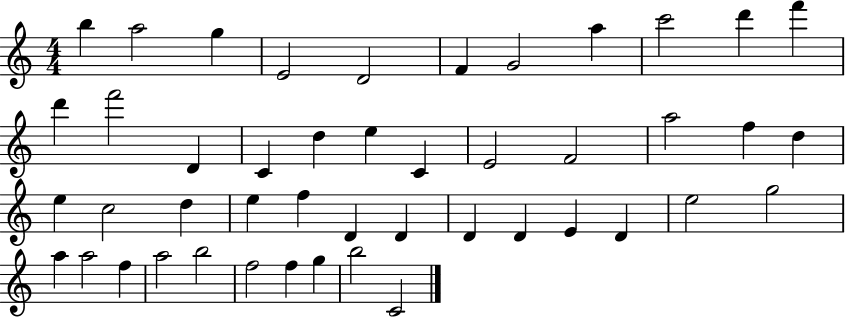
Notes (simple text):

B5/q A5/h G5/q E4/h D4/h F4/q G4/h A5/q C6/h D6/q F6/q D6/q F6/h D4/q C4/q D5/q E5/q C4/q E4/h F4/h A5/h F5/q D5/q E5/q C5/h D5/q E5/q F5/q D4/q D4/q D4/q D4/q E4/q D4/q E5/h G5/h A5/q A5/h F5/q A5/h B5/h F5/h F5/q G5/q B5/h C4/h